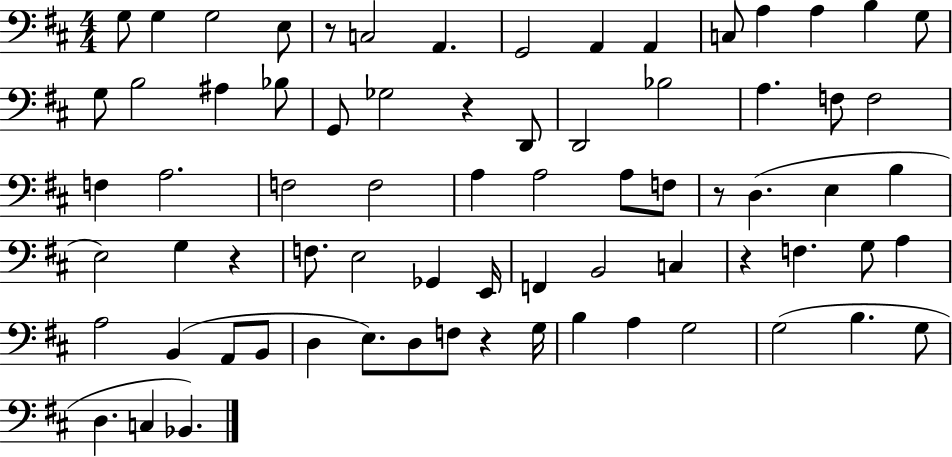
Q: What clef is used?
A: bass